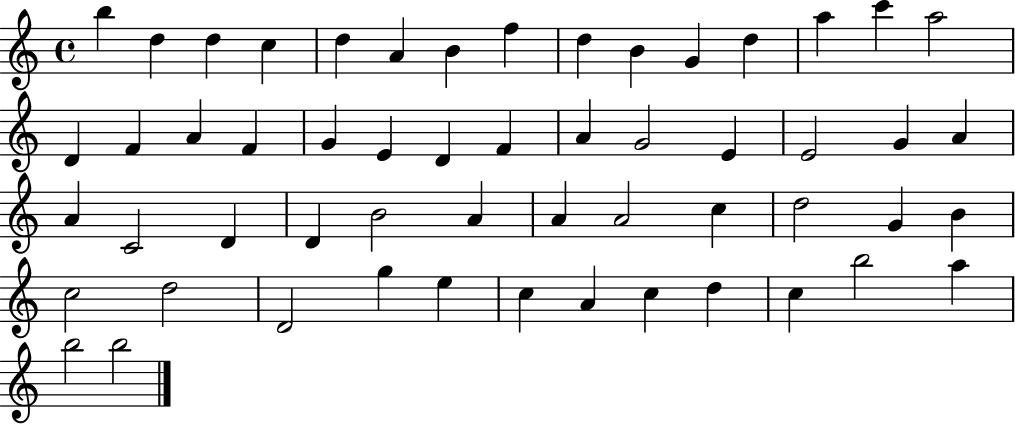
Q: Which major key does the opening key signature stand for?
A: C major